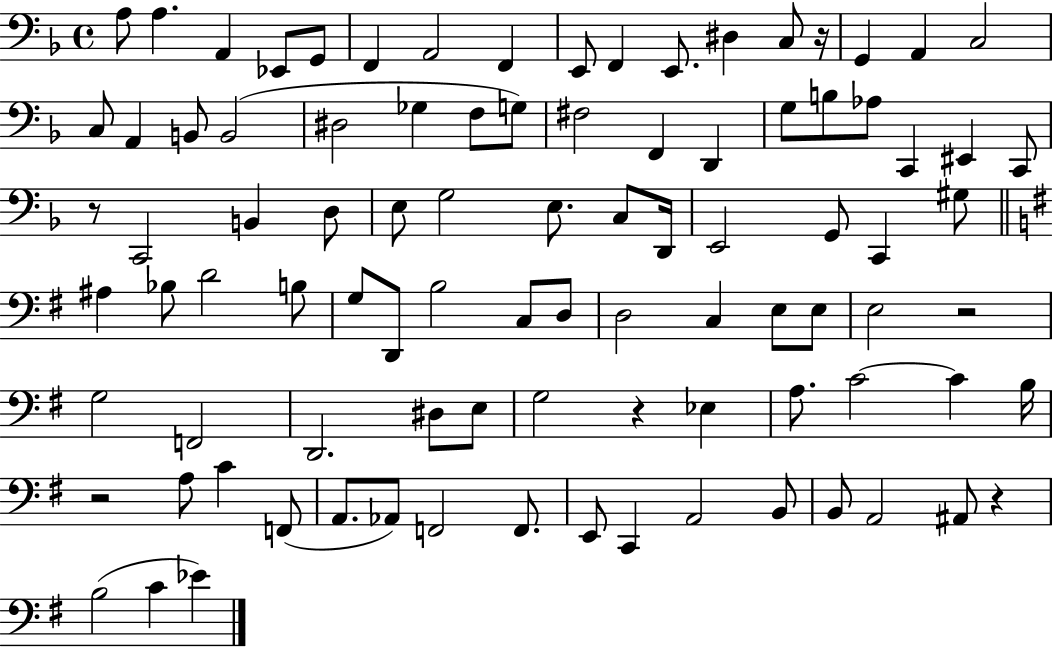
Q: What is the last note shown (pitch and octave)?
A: Eb4